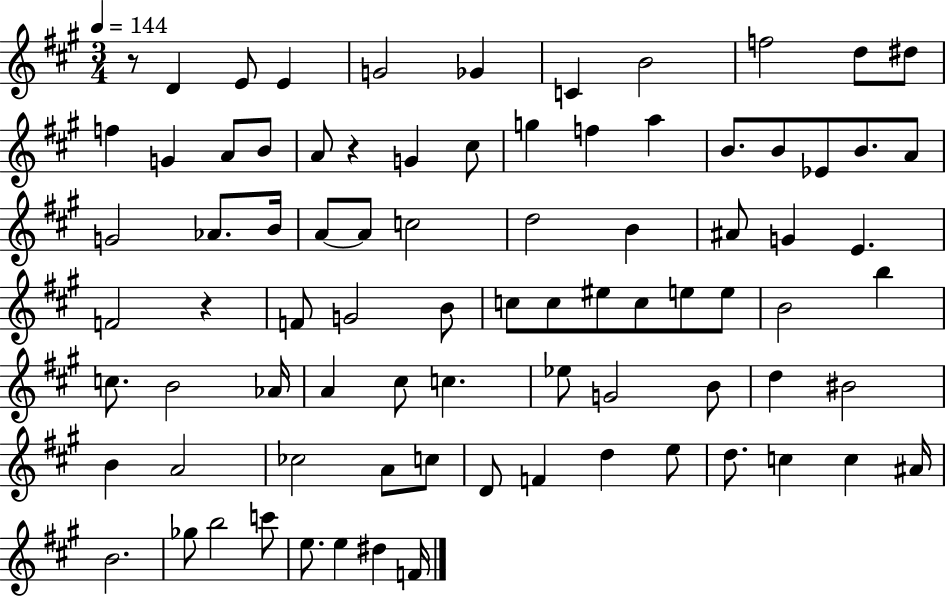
{
  \clef treble
  \numericTimeSignature
  \time 3/4
  \key a \major
  \tempo 4 = 144
  r8 d'4 e'8 e'4 | g'2 ges'4 | c'4 b'2 | f''2 d''8 dis''8 | \break f''4 g'4 a'8 b'8 | a'8 r4 g'4 cis''8 | g''4 f''4 a''4 | b'8. b'8 ees'8 b'8. a'8 | \break g'2 aes'8. b'16 | a'8~ a'8 c''2 | d''2 b'4 | ais'8 g'4 e'4. | \break f'2 r4 | f'8 g'2 b'8 | c''8 c''8 eis''8 c''8 e''8 e''8 | b'2 b''4 | \break c''8. b'2 aes'16 | a'4 cis''8 c''4. | ees''8 g'2 b'8 | d''4 bis'2 | \break b'4 a'2 | ces''2 a'8 c''8 | d'8 f'4 d''4 e''8 | d''8. c''4 c''4 ais'16 | \break b'2. | ges''8 b''2 c'''8 | e''8. e''4 dis''4 f'16 | \bar "|."
}